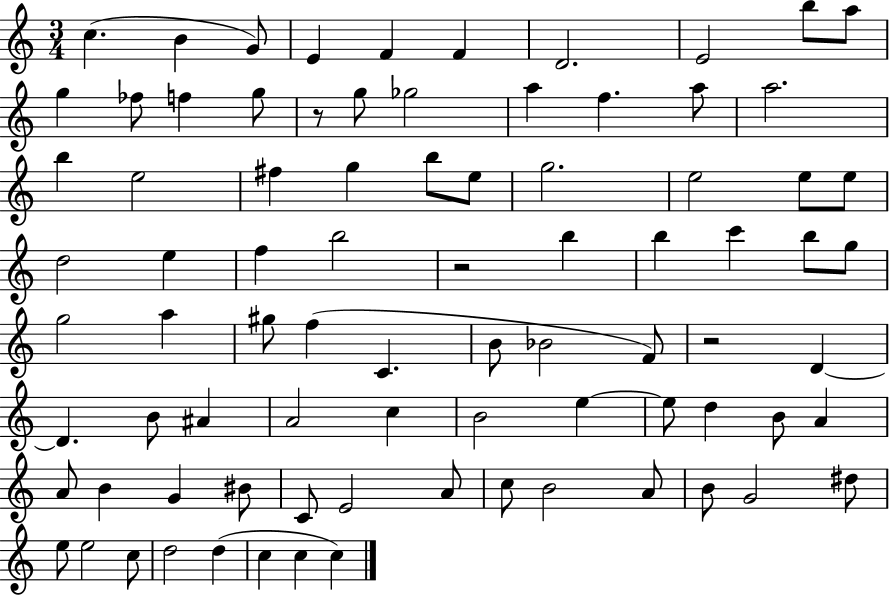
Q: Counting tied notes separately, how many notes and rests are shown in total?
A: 83